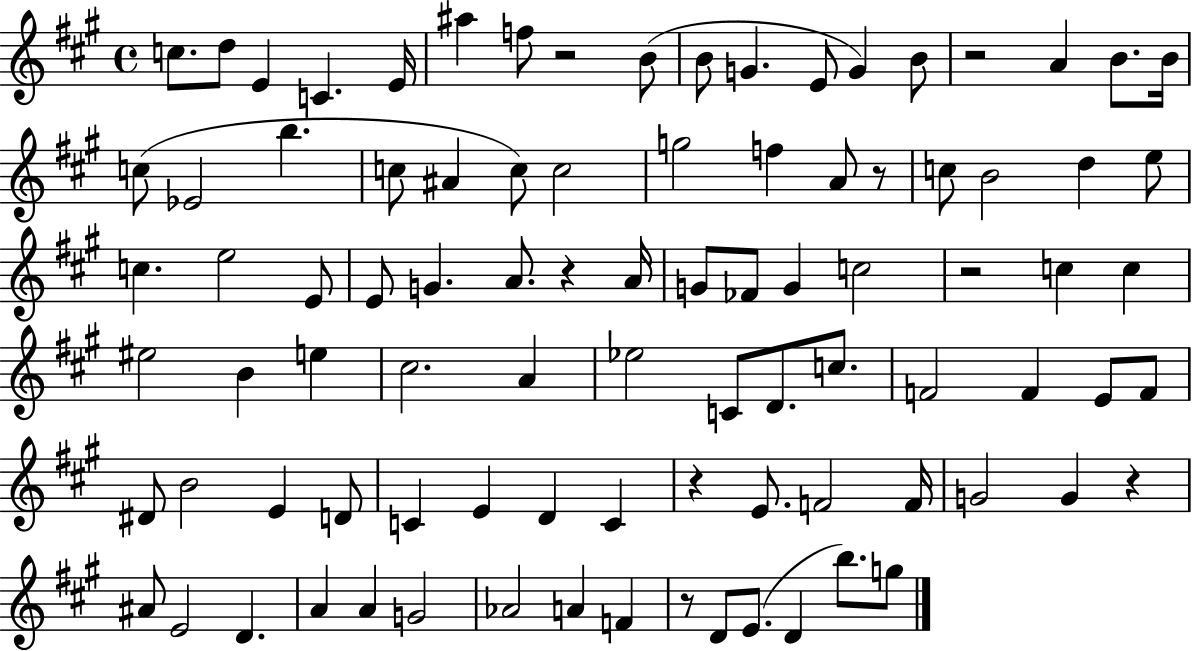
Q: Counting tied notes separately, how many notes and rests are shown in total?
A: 91